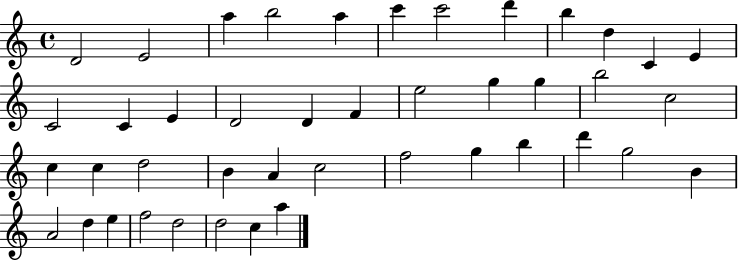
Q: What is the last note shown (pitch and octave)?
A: A5